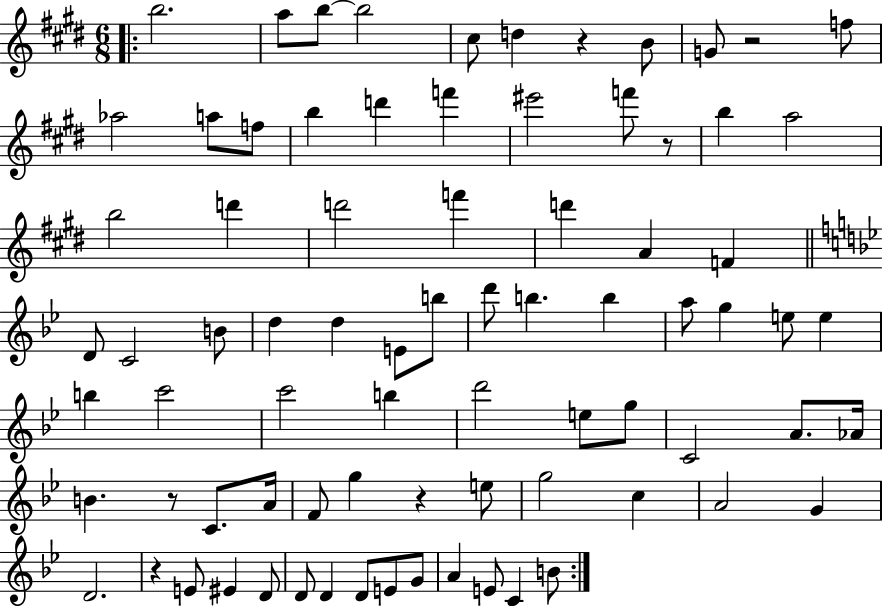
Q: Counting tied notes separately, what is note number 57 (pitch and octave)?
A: G5